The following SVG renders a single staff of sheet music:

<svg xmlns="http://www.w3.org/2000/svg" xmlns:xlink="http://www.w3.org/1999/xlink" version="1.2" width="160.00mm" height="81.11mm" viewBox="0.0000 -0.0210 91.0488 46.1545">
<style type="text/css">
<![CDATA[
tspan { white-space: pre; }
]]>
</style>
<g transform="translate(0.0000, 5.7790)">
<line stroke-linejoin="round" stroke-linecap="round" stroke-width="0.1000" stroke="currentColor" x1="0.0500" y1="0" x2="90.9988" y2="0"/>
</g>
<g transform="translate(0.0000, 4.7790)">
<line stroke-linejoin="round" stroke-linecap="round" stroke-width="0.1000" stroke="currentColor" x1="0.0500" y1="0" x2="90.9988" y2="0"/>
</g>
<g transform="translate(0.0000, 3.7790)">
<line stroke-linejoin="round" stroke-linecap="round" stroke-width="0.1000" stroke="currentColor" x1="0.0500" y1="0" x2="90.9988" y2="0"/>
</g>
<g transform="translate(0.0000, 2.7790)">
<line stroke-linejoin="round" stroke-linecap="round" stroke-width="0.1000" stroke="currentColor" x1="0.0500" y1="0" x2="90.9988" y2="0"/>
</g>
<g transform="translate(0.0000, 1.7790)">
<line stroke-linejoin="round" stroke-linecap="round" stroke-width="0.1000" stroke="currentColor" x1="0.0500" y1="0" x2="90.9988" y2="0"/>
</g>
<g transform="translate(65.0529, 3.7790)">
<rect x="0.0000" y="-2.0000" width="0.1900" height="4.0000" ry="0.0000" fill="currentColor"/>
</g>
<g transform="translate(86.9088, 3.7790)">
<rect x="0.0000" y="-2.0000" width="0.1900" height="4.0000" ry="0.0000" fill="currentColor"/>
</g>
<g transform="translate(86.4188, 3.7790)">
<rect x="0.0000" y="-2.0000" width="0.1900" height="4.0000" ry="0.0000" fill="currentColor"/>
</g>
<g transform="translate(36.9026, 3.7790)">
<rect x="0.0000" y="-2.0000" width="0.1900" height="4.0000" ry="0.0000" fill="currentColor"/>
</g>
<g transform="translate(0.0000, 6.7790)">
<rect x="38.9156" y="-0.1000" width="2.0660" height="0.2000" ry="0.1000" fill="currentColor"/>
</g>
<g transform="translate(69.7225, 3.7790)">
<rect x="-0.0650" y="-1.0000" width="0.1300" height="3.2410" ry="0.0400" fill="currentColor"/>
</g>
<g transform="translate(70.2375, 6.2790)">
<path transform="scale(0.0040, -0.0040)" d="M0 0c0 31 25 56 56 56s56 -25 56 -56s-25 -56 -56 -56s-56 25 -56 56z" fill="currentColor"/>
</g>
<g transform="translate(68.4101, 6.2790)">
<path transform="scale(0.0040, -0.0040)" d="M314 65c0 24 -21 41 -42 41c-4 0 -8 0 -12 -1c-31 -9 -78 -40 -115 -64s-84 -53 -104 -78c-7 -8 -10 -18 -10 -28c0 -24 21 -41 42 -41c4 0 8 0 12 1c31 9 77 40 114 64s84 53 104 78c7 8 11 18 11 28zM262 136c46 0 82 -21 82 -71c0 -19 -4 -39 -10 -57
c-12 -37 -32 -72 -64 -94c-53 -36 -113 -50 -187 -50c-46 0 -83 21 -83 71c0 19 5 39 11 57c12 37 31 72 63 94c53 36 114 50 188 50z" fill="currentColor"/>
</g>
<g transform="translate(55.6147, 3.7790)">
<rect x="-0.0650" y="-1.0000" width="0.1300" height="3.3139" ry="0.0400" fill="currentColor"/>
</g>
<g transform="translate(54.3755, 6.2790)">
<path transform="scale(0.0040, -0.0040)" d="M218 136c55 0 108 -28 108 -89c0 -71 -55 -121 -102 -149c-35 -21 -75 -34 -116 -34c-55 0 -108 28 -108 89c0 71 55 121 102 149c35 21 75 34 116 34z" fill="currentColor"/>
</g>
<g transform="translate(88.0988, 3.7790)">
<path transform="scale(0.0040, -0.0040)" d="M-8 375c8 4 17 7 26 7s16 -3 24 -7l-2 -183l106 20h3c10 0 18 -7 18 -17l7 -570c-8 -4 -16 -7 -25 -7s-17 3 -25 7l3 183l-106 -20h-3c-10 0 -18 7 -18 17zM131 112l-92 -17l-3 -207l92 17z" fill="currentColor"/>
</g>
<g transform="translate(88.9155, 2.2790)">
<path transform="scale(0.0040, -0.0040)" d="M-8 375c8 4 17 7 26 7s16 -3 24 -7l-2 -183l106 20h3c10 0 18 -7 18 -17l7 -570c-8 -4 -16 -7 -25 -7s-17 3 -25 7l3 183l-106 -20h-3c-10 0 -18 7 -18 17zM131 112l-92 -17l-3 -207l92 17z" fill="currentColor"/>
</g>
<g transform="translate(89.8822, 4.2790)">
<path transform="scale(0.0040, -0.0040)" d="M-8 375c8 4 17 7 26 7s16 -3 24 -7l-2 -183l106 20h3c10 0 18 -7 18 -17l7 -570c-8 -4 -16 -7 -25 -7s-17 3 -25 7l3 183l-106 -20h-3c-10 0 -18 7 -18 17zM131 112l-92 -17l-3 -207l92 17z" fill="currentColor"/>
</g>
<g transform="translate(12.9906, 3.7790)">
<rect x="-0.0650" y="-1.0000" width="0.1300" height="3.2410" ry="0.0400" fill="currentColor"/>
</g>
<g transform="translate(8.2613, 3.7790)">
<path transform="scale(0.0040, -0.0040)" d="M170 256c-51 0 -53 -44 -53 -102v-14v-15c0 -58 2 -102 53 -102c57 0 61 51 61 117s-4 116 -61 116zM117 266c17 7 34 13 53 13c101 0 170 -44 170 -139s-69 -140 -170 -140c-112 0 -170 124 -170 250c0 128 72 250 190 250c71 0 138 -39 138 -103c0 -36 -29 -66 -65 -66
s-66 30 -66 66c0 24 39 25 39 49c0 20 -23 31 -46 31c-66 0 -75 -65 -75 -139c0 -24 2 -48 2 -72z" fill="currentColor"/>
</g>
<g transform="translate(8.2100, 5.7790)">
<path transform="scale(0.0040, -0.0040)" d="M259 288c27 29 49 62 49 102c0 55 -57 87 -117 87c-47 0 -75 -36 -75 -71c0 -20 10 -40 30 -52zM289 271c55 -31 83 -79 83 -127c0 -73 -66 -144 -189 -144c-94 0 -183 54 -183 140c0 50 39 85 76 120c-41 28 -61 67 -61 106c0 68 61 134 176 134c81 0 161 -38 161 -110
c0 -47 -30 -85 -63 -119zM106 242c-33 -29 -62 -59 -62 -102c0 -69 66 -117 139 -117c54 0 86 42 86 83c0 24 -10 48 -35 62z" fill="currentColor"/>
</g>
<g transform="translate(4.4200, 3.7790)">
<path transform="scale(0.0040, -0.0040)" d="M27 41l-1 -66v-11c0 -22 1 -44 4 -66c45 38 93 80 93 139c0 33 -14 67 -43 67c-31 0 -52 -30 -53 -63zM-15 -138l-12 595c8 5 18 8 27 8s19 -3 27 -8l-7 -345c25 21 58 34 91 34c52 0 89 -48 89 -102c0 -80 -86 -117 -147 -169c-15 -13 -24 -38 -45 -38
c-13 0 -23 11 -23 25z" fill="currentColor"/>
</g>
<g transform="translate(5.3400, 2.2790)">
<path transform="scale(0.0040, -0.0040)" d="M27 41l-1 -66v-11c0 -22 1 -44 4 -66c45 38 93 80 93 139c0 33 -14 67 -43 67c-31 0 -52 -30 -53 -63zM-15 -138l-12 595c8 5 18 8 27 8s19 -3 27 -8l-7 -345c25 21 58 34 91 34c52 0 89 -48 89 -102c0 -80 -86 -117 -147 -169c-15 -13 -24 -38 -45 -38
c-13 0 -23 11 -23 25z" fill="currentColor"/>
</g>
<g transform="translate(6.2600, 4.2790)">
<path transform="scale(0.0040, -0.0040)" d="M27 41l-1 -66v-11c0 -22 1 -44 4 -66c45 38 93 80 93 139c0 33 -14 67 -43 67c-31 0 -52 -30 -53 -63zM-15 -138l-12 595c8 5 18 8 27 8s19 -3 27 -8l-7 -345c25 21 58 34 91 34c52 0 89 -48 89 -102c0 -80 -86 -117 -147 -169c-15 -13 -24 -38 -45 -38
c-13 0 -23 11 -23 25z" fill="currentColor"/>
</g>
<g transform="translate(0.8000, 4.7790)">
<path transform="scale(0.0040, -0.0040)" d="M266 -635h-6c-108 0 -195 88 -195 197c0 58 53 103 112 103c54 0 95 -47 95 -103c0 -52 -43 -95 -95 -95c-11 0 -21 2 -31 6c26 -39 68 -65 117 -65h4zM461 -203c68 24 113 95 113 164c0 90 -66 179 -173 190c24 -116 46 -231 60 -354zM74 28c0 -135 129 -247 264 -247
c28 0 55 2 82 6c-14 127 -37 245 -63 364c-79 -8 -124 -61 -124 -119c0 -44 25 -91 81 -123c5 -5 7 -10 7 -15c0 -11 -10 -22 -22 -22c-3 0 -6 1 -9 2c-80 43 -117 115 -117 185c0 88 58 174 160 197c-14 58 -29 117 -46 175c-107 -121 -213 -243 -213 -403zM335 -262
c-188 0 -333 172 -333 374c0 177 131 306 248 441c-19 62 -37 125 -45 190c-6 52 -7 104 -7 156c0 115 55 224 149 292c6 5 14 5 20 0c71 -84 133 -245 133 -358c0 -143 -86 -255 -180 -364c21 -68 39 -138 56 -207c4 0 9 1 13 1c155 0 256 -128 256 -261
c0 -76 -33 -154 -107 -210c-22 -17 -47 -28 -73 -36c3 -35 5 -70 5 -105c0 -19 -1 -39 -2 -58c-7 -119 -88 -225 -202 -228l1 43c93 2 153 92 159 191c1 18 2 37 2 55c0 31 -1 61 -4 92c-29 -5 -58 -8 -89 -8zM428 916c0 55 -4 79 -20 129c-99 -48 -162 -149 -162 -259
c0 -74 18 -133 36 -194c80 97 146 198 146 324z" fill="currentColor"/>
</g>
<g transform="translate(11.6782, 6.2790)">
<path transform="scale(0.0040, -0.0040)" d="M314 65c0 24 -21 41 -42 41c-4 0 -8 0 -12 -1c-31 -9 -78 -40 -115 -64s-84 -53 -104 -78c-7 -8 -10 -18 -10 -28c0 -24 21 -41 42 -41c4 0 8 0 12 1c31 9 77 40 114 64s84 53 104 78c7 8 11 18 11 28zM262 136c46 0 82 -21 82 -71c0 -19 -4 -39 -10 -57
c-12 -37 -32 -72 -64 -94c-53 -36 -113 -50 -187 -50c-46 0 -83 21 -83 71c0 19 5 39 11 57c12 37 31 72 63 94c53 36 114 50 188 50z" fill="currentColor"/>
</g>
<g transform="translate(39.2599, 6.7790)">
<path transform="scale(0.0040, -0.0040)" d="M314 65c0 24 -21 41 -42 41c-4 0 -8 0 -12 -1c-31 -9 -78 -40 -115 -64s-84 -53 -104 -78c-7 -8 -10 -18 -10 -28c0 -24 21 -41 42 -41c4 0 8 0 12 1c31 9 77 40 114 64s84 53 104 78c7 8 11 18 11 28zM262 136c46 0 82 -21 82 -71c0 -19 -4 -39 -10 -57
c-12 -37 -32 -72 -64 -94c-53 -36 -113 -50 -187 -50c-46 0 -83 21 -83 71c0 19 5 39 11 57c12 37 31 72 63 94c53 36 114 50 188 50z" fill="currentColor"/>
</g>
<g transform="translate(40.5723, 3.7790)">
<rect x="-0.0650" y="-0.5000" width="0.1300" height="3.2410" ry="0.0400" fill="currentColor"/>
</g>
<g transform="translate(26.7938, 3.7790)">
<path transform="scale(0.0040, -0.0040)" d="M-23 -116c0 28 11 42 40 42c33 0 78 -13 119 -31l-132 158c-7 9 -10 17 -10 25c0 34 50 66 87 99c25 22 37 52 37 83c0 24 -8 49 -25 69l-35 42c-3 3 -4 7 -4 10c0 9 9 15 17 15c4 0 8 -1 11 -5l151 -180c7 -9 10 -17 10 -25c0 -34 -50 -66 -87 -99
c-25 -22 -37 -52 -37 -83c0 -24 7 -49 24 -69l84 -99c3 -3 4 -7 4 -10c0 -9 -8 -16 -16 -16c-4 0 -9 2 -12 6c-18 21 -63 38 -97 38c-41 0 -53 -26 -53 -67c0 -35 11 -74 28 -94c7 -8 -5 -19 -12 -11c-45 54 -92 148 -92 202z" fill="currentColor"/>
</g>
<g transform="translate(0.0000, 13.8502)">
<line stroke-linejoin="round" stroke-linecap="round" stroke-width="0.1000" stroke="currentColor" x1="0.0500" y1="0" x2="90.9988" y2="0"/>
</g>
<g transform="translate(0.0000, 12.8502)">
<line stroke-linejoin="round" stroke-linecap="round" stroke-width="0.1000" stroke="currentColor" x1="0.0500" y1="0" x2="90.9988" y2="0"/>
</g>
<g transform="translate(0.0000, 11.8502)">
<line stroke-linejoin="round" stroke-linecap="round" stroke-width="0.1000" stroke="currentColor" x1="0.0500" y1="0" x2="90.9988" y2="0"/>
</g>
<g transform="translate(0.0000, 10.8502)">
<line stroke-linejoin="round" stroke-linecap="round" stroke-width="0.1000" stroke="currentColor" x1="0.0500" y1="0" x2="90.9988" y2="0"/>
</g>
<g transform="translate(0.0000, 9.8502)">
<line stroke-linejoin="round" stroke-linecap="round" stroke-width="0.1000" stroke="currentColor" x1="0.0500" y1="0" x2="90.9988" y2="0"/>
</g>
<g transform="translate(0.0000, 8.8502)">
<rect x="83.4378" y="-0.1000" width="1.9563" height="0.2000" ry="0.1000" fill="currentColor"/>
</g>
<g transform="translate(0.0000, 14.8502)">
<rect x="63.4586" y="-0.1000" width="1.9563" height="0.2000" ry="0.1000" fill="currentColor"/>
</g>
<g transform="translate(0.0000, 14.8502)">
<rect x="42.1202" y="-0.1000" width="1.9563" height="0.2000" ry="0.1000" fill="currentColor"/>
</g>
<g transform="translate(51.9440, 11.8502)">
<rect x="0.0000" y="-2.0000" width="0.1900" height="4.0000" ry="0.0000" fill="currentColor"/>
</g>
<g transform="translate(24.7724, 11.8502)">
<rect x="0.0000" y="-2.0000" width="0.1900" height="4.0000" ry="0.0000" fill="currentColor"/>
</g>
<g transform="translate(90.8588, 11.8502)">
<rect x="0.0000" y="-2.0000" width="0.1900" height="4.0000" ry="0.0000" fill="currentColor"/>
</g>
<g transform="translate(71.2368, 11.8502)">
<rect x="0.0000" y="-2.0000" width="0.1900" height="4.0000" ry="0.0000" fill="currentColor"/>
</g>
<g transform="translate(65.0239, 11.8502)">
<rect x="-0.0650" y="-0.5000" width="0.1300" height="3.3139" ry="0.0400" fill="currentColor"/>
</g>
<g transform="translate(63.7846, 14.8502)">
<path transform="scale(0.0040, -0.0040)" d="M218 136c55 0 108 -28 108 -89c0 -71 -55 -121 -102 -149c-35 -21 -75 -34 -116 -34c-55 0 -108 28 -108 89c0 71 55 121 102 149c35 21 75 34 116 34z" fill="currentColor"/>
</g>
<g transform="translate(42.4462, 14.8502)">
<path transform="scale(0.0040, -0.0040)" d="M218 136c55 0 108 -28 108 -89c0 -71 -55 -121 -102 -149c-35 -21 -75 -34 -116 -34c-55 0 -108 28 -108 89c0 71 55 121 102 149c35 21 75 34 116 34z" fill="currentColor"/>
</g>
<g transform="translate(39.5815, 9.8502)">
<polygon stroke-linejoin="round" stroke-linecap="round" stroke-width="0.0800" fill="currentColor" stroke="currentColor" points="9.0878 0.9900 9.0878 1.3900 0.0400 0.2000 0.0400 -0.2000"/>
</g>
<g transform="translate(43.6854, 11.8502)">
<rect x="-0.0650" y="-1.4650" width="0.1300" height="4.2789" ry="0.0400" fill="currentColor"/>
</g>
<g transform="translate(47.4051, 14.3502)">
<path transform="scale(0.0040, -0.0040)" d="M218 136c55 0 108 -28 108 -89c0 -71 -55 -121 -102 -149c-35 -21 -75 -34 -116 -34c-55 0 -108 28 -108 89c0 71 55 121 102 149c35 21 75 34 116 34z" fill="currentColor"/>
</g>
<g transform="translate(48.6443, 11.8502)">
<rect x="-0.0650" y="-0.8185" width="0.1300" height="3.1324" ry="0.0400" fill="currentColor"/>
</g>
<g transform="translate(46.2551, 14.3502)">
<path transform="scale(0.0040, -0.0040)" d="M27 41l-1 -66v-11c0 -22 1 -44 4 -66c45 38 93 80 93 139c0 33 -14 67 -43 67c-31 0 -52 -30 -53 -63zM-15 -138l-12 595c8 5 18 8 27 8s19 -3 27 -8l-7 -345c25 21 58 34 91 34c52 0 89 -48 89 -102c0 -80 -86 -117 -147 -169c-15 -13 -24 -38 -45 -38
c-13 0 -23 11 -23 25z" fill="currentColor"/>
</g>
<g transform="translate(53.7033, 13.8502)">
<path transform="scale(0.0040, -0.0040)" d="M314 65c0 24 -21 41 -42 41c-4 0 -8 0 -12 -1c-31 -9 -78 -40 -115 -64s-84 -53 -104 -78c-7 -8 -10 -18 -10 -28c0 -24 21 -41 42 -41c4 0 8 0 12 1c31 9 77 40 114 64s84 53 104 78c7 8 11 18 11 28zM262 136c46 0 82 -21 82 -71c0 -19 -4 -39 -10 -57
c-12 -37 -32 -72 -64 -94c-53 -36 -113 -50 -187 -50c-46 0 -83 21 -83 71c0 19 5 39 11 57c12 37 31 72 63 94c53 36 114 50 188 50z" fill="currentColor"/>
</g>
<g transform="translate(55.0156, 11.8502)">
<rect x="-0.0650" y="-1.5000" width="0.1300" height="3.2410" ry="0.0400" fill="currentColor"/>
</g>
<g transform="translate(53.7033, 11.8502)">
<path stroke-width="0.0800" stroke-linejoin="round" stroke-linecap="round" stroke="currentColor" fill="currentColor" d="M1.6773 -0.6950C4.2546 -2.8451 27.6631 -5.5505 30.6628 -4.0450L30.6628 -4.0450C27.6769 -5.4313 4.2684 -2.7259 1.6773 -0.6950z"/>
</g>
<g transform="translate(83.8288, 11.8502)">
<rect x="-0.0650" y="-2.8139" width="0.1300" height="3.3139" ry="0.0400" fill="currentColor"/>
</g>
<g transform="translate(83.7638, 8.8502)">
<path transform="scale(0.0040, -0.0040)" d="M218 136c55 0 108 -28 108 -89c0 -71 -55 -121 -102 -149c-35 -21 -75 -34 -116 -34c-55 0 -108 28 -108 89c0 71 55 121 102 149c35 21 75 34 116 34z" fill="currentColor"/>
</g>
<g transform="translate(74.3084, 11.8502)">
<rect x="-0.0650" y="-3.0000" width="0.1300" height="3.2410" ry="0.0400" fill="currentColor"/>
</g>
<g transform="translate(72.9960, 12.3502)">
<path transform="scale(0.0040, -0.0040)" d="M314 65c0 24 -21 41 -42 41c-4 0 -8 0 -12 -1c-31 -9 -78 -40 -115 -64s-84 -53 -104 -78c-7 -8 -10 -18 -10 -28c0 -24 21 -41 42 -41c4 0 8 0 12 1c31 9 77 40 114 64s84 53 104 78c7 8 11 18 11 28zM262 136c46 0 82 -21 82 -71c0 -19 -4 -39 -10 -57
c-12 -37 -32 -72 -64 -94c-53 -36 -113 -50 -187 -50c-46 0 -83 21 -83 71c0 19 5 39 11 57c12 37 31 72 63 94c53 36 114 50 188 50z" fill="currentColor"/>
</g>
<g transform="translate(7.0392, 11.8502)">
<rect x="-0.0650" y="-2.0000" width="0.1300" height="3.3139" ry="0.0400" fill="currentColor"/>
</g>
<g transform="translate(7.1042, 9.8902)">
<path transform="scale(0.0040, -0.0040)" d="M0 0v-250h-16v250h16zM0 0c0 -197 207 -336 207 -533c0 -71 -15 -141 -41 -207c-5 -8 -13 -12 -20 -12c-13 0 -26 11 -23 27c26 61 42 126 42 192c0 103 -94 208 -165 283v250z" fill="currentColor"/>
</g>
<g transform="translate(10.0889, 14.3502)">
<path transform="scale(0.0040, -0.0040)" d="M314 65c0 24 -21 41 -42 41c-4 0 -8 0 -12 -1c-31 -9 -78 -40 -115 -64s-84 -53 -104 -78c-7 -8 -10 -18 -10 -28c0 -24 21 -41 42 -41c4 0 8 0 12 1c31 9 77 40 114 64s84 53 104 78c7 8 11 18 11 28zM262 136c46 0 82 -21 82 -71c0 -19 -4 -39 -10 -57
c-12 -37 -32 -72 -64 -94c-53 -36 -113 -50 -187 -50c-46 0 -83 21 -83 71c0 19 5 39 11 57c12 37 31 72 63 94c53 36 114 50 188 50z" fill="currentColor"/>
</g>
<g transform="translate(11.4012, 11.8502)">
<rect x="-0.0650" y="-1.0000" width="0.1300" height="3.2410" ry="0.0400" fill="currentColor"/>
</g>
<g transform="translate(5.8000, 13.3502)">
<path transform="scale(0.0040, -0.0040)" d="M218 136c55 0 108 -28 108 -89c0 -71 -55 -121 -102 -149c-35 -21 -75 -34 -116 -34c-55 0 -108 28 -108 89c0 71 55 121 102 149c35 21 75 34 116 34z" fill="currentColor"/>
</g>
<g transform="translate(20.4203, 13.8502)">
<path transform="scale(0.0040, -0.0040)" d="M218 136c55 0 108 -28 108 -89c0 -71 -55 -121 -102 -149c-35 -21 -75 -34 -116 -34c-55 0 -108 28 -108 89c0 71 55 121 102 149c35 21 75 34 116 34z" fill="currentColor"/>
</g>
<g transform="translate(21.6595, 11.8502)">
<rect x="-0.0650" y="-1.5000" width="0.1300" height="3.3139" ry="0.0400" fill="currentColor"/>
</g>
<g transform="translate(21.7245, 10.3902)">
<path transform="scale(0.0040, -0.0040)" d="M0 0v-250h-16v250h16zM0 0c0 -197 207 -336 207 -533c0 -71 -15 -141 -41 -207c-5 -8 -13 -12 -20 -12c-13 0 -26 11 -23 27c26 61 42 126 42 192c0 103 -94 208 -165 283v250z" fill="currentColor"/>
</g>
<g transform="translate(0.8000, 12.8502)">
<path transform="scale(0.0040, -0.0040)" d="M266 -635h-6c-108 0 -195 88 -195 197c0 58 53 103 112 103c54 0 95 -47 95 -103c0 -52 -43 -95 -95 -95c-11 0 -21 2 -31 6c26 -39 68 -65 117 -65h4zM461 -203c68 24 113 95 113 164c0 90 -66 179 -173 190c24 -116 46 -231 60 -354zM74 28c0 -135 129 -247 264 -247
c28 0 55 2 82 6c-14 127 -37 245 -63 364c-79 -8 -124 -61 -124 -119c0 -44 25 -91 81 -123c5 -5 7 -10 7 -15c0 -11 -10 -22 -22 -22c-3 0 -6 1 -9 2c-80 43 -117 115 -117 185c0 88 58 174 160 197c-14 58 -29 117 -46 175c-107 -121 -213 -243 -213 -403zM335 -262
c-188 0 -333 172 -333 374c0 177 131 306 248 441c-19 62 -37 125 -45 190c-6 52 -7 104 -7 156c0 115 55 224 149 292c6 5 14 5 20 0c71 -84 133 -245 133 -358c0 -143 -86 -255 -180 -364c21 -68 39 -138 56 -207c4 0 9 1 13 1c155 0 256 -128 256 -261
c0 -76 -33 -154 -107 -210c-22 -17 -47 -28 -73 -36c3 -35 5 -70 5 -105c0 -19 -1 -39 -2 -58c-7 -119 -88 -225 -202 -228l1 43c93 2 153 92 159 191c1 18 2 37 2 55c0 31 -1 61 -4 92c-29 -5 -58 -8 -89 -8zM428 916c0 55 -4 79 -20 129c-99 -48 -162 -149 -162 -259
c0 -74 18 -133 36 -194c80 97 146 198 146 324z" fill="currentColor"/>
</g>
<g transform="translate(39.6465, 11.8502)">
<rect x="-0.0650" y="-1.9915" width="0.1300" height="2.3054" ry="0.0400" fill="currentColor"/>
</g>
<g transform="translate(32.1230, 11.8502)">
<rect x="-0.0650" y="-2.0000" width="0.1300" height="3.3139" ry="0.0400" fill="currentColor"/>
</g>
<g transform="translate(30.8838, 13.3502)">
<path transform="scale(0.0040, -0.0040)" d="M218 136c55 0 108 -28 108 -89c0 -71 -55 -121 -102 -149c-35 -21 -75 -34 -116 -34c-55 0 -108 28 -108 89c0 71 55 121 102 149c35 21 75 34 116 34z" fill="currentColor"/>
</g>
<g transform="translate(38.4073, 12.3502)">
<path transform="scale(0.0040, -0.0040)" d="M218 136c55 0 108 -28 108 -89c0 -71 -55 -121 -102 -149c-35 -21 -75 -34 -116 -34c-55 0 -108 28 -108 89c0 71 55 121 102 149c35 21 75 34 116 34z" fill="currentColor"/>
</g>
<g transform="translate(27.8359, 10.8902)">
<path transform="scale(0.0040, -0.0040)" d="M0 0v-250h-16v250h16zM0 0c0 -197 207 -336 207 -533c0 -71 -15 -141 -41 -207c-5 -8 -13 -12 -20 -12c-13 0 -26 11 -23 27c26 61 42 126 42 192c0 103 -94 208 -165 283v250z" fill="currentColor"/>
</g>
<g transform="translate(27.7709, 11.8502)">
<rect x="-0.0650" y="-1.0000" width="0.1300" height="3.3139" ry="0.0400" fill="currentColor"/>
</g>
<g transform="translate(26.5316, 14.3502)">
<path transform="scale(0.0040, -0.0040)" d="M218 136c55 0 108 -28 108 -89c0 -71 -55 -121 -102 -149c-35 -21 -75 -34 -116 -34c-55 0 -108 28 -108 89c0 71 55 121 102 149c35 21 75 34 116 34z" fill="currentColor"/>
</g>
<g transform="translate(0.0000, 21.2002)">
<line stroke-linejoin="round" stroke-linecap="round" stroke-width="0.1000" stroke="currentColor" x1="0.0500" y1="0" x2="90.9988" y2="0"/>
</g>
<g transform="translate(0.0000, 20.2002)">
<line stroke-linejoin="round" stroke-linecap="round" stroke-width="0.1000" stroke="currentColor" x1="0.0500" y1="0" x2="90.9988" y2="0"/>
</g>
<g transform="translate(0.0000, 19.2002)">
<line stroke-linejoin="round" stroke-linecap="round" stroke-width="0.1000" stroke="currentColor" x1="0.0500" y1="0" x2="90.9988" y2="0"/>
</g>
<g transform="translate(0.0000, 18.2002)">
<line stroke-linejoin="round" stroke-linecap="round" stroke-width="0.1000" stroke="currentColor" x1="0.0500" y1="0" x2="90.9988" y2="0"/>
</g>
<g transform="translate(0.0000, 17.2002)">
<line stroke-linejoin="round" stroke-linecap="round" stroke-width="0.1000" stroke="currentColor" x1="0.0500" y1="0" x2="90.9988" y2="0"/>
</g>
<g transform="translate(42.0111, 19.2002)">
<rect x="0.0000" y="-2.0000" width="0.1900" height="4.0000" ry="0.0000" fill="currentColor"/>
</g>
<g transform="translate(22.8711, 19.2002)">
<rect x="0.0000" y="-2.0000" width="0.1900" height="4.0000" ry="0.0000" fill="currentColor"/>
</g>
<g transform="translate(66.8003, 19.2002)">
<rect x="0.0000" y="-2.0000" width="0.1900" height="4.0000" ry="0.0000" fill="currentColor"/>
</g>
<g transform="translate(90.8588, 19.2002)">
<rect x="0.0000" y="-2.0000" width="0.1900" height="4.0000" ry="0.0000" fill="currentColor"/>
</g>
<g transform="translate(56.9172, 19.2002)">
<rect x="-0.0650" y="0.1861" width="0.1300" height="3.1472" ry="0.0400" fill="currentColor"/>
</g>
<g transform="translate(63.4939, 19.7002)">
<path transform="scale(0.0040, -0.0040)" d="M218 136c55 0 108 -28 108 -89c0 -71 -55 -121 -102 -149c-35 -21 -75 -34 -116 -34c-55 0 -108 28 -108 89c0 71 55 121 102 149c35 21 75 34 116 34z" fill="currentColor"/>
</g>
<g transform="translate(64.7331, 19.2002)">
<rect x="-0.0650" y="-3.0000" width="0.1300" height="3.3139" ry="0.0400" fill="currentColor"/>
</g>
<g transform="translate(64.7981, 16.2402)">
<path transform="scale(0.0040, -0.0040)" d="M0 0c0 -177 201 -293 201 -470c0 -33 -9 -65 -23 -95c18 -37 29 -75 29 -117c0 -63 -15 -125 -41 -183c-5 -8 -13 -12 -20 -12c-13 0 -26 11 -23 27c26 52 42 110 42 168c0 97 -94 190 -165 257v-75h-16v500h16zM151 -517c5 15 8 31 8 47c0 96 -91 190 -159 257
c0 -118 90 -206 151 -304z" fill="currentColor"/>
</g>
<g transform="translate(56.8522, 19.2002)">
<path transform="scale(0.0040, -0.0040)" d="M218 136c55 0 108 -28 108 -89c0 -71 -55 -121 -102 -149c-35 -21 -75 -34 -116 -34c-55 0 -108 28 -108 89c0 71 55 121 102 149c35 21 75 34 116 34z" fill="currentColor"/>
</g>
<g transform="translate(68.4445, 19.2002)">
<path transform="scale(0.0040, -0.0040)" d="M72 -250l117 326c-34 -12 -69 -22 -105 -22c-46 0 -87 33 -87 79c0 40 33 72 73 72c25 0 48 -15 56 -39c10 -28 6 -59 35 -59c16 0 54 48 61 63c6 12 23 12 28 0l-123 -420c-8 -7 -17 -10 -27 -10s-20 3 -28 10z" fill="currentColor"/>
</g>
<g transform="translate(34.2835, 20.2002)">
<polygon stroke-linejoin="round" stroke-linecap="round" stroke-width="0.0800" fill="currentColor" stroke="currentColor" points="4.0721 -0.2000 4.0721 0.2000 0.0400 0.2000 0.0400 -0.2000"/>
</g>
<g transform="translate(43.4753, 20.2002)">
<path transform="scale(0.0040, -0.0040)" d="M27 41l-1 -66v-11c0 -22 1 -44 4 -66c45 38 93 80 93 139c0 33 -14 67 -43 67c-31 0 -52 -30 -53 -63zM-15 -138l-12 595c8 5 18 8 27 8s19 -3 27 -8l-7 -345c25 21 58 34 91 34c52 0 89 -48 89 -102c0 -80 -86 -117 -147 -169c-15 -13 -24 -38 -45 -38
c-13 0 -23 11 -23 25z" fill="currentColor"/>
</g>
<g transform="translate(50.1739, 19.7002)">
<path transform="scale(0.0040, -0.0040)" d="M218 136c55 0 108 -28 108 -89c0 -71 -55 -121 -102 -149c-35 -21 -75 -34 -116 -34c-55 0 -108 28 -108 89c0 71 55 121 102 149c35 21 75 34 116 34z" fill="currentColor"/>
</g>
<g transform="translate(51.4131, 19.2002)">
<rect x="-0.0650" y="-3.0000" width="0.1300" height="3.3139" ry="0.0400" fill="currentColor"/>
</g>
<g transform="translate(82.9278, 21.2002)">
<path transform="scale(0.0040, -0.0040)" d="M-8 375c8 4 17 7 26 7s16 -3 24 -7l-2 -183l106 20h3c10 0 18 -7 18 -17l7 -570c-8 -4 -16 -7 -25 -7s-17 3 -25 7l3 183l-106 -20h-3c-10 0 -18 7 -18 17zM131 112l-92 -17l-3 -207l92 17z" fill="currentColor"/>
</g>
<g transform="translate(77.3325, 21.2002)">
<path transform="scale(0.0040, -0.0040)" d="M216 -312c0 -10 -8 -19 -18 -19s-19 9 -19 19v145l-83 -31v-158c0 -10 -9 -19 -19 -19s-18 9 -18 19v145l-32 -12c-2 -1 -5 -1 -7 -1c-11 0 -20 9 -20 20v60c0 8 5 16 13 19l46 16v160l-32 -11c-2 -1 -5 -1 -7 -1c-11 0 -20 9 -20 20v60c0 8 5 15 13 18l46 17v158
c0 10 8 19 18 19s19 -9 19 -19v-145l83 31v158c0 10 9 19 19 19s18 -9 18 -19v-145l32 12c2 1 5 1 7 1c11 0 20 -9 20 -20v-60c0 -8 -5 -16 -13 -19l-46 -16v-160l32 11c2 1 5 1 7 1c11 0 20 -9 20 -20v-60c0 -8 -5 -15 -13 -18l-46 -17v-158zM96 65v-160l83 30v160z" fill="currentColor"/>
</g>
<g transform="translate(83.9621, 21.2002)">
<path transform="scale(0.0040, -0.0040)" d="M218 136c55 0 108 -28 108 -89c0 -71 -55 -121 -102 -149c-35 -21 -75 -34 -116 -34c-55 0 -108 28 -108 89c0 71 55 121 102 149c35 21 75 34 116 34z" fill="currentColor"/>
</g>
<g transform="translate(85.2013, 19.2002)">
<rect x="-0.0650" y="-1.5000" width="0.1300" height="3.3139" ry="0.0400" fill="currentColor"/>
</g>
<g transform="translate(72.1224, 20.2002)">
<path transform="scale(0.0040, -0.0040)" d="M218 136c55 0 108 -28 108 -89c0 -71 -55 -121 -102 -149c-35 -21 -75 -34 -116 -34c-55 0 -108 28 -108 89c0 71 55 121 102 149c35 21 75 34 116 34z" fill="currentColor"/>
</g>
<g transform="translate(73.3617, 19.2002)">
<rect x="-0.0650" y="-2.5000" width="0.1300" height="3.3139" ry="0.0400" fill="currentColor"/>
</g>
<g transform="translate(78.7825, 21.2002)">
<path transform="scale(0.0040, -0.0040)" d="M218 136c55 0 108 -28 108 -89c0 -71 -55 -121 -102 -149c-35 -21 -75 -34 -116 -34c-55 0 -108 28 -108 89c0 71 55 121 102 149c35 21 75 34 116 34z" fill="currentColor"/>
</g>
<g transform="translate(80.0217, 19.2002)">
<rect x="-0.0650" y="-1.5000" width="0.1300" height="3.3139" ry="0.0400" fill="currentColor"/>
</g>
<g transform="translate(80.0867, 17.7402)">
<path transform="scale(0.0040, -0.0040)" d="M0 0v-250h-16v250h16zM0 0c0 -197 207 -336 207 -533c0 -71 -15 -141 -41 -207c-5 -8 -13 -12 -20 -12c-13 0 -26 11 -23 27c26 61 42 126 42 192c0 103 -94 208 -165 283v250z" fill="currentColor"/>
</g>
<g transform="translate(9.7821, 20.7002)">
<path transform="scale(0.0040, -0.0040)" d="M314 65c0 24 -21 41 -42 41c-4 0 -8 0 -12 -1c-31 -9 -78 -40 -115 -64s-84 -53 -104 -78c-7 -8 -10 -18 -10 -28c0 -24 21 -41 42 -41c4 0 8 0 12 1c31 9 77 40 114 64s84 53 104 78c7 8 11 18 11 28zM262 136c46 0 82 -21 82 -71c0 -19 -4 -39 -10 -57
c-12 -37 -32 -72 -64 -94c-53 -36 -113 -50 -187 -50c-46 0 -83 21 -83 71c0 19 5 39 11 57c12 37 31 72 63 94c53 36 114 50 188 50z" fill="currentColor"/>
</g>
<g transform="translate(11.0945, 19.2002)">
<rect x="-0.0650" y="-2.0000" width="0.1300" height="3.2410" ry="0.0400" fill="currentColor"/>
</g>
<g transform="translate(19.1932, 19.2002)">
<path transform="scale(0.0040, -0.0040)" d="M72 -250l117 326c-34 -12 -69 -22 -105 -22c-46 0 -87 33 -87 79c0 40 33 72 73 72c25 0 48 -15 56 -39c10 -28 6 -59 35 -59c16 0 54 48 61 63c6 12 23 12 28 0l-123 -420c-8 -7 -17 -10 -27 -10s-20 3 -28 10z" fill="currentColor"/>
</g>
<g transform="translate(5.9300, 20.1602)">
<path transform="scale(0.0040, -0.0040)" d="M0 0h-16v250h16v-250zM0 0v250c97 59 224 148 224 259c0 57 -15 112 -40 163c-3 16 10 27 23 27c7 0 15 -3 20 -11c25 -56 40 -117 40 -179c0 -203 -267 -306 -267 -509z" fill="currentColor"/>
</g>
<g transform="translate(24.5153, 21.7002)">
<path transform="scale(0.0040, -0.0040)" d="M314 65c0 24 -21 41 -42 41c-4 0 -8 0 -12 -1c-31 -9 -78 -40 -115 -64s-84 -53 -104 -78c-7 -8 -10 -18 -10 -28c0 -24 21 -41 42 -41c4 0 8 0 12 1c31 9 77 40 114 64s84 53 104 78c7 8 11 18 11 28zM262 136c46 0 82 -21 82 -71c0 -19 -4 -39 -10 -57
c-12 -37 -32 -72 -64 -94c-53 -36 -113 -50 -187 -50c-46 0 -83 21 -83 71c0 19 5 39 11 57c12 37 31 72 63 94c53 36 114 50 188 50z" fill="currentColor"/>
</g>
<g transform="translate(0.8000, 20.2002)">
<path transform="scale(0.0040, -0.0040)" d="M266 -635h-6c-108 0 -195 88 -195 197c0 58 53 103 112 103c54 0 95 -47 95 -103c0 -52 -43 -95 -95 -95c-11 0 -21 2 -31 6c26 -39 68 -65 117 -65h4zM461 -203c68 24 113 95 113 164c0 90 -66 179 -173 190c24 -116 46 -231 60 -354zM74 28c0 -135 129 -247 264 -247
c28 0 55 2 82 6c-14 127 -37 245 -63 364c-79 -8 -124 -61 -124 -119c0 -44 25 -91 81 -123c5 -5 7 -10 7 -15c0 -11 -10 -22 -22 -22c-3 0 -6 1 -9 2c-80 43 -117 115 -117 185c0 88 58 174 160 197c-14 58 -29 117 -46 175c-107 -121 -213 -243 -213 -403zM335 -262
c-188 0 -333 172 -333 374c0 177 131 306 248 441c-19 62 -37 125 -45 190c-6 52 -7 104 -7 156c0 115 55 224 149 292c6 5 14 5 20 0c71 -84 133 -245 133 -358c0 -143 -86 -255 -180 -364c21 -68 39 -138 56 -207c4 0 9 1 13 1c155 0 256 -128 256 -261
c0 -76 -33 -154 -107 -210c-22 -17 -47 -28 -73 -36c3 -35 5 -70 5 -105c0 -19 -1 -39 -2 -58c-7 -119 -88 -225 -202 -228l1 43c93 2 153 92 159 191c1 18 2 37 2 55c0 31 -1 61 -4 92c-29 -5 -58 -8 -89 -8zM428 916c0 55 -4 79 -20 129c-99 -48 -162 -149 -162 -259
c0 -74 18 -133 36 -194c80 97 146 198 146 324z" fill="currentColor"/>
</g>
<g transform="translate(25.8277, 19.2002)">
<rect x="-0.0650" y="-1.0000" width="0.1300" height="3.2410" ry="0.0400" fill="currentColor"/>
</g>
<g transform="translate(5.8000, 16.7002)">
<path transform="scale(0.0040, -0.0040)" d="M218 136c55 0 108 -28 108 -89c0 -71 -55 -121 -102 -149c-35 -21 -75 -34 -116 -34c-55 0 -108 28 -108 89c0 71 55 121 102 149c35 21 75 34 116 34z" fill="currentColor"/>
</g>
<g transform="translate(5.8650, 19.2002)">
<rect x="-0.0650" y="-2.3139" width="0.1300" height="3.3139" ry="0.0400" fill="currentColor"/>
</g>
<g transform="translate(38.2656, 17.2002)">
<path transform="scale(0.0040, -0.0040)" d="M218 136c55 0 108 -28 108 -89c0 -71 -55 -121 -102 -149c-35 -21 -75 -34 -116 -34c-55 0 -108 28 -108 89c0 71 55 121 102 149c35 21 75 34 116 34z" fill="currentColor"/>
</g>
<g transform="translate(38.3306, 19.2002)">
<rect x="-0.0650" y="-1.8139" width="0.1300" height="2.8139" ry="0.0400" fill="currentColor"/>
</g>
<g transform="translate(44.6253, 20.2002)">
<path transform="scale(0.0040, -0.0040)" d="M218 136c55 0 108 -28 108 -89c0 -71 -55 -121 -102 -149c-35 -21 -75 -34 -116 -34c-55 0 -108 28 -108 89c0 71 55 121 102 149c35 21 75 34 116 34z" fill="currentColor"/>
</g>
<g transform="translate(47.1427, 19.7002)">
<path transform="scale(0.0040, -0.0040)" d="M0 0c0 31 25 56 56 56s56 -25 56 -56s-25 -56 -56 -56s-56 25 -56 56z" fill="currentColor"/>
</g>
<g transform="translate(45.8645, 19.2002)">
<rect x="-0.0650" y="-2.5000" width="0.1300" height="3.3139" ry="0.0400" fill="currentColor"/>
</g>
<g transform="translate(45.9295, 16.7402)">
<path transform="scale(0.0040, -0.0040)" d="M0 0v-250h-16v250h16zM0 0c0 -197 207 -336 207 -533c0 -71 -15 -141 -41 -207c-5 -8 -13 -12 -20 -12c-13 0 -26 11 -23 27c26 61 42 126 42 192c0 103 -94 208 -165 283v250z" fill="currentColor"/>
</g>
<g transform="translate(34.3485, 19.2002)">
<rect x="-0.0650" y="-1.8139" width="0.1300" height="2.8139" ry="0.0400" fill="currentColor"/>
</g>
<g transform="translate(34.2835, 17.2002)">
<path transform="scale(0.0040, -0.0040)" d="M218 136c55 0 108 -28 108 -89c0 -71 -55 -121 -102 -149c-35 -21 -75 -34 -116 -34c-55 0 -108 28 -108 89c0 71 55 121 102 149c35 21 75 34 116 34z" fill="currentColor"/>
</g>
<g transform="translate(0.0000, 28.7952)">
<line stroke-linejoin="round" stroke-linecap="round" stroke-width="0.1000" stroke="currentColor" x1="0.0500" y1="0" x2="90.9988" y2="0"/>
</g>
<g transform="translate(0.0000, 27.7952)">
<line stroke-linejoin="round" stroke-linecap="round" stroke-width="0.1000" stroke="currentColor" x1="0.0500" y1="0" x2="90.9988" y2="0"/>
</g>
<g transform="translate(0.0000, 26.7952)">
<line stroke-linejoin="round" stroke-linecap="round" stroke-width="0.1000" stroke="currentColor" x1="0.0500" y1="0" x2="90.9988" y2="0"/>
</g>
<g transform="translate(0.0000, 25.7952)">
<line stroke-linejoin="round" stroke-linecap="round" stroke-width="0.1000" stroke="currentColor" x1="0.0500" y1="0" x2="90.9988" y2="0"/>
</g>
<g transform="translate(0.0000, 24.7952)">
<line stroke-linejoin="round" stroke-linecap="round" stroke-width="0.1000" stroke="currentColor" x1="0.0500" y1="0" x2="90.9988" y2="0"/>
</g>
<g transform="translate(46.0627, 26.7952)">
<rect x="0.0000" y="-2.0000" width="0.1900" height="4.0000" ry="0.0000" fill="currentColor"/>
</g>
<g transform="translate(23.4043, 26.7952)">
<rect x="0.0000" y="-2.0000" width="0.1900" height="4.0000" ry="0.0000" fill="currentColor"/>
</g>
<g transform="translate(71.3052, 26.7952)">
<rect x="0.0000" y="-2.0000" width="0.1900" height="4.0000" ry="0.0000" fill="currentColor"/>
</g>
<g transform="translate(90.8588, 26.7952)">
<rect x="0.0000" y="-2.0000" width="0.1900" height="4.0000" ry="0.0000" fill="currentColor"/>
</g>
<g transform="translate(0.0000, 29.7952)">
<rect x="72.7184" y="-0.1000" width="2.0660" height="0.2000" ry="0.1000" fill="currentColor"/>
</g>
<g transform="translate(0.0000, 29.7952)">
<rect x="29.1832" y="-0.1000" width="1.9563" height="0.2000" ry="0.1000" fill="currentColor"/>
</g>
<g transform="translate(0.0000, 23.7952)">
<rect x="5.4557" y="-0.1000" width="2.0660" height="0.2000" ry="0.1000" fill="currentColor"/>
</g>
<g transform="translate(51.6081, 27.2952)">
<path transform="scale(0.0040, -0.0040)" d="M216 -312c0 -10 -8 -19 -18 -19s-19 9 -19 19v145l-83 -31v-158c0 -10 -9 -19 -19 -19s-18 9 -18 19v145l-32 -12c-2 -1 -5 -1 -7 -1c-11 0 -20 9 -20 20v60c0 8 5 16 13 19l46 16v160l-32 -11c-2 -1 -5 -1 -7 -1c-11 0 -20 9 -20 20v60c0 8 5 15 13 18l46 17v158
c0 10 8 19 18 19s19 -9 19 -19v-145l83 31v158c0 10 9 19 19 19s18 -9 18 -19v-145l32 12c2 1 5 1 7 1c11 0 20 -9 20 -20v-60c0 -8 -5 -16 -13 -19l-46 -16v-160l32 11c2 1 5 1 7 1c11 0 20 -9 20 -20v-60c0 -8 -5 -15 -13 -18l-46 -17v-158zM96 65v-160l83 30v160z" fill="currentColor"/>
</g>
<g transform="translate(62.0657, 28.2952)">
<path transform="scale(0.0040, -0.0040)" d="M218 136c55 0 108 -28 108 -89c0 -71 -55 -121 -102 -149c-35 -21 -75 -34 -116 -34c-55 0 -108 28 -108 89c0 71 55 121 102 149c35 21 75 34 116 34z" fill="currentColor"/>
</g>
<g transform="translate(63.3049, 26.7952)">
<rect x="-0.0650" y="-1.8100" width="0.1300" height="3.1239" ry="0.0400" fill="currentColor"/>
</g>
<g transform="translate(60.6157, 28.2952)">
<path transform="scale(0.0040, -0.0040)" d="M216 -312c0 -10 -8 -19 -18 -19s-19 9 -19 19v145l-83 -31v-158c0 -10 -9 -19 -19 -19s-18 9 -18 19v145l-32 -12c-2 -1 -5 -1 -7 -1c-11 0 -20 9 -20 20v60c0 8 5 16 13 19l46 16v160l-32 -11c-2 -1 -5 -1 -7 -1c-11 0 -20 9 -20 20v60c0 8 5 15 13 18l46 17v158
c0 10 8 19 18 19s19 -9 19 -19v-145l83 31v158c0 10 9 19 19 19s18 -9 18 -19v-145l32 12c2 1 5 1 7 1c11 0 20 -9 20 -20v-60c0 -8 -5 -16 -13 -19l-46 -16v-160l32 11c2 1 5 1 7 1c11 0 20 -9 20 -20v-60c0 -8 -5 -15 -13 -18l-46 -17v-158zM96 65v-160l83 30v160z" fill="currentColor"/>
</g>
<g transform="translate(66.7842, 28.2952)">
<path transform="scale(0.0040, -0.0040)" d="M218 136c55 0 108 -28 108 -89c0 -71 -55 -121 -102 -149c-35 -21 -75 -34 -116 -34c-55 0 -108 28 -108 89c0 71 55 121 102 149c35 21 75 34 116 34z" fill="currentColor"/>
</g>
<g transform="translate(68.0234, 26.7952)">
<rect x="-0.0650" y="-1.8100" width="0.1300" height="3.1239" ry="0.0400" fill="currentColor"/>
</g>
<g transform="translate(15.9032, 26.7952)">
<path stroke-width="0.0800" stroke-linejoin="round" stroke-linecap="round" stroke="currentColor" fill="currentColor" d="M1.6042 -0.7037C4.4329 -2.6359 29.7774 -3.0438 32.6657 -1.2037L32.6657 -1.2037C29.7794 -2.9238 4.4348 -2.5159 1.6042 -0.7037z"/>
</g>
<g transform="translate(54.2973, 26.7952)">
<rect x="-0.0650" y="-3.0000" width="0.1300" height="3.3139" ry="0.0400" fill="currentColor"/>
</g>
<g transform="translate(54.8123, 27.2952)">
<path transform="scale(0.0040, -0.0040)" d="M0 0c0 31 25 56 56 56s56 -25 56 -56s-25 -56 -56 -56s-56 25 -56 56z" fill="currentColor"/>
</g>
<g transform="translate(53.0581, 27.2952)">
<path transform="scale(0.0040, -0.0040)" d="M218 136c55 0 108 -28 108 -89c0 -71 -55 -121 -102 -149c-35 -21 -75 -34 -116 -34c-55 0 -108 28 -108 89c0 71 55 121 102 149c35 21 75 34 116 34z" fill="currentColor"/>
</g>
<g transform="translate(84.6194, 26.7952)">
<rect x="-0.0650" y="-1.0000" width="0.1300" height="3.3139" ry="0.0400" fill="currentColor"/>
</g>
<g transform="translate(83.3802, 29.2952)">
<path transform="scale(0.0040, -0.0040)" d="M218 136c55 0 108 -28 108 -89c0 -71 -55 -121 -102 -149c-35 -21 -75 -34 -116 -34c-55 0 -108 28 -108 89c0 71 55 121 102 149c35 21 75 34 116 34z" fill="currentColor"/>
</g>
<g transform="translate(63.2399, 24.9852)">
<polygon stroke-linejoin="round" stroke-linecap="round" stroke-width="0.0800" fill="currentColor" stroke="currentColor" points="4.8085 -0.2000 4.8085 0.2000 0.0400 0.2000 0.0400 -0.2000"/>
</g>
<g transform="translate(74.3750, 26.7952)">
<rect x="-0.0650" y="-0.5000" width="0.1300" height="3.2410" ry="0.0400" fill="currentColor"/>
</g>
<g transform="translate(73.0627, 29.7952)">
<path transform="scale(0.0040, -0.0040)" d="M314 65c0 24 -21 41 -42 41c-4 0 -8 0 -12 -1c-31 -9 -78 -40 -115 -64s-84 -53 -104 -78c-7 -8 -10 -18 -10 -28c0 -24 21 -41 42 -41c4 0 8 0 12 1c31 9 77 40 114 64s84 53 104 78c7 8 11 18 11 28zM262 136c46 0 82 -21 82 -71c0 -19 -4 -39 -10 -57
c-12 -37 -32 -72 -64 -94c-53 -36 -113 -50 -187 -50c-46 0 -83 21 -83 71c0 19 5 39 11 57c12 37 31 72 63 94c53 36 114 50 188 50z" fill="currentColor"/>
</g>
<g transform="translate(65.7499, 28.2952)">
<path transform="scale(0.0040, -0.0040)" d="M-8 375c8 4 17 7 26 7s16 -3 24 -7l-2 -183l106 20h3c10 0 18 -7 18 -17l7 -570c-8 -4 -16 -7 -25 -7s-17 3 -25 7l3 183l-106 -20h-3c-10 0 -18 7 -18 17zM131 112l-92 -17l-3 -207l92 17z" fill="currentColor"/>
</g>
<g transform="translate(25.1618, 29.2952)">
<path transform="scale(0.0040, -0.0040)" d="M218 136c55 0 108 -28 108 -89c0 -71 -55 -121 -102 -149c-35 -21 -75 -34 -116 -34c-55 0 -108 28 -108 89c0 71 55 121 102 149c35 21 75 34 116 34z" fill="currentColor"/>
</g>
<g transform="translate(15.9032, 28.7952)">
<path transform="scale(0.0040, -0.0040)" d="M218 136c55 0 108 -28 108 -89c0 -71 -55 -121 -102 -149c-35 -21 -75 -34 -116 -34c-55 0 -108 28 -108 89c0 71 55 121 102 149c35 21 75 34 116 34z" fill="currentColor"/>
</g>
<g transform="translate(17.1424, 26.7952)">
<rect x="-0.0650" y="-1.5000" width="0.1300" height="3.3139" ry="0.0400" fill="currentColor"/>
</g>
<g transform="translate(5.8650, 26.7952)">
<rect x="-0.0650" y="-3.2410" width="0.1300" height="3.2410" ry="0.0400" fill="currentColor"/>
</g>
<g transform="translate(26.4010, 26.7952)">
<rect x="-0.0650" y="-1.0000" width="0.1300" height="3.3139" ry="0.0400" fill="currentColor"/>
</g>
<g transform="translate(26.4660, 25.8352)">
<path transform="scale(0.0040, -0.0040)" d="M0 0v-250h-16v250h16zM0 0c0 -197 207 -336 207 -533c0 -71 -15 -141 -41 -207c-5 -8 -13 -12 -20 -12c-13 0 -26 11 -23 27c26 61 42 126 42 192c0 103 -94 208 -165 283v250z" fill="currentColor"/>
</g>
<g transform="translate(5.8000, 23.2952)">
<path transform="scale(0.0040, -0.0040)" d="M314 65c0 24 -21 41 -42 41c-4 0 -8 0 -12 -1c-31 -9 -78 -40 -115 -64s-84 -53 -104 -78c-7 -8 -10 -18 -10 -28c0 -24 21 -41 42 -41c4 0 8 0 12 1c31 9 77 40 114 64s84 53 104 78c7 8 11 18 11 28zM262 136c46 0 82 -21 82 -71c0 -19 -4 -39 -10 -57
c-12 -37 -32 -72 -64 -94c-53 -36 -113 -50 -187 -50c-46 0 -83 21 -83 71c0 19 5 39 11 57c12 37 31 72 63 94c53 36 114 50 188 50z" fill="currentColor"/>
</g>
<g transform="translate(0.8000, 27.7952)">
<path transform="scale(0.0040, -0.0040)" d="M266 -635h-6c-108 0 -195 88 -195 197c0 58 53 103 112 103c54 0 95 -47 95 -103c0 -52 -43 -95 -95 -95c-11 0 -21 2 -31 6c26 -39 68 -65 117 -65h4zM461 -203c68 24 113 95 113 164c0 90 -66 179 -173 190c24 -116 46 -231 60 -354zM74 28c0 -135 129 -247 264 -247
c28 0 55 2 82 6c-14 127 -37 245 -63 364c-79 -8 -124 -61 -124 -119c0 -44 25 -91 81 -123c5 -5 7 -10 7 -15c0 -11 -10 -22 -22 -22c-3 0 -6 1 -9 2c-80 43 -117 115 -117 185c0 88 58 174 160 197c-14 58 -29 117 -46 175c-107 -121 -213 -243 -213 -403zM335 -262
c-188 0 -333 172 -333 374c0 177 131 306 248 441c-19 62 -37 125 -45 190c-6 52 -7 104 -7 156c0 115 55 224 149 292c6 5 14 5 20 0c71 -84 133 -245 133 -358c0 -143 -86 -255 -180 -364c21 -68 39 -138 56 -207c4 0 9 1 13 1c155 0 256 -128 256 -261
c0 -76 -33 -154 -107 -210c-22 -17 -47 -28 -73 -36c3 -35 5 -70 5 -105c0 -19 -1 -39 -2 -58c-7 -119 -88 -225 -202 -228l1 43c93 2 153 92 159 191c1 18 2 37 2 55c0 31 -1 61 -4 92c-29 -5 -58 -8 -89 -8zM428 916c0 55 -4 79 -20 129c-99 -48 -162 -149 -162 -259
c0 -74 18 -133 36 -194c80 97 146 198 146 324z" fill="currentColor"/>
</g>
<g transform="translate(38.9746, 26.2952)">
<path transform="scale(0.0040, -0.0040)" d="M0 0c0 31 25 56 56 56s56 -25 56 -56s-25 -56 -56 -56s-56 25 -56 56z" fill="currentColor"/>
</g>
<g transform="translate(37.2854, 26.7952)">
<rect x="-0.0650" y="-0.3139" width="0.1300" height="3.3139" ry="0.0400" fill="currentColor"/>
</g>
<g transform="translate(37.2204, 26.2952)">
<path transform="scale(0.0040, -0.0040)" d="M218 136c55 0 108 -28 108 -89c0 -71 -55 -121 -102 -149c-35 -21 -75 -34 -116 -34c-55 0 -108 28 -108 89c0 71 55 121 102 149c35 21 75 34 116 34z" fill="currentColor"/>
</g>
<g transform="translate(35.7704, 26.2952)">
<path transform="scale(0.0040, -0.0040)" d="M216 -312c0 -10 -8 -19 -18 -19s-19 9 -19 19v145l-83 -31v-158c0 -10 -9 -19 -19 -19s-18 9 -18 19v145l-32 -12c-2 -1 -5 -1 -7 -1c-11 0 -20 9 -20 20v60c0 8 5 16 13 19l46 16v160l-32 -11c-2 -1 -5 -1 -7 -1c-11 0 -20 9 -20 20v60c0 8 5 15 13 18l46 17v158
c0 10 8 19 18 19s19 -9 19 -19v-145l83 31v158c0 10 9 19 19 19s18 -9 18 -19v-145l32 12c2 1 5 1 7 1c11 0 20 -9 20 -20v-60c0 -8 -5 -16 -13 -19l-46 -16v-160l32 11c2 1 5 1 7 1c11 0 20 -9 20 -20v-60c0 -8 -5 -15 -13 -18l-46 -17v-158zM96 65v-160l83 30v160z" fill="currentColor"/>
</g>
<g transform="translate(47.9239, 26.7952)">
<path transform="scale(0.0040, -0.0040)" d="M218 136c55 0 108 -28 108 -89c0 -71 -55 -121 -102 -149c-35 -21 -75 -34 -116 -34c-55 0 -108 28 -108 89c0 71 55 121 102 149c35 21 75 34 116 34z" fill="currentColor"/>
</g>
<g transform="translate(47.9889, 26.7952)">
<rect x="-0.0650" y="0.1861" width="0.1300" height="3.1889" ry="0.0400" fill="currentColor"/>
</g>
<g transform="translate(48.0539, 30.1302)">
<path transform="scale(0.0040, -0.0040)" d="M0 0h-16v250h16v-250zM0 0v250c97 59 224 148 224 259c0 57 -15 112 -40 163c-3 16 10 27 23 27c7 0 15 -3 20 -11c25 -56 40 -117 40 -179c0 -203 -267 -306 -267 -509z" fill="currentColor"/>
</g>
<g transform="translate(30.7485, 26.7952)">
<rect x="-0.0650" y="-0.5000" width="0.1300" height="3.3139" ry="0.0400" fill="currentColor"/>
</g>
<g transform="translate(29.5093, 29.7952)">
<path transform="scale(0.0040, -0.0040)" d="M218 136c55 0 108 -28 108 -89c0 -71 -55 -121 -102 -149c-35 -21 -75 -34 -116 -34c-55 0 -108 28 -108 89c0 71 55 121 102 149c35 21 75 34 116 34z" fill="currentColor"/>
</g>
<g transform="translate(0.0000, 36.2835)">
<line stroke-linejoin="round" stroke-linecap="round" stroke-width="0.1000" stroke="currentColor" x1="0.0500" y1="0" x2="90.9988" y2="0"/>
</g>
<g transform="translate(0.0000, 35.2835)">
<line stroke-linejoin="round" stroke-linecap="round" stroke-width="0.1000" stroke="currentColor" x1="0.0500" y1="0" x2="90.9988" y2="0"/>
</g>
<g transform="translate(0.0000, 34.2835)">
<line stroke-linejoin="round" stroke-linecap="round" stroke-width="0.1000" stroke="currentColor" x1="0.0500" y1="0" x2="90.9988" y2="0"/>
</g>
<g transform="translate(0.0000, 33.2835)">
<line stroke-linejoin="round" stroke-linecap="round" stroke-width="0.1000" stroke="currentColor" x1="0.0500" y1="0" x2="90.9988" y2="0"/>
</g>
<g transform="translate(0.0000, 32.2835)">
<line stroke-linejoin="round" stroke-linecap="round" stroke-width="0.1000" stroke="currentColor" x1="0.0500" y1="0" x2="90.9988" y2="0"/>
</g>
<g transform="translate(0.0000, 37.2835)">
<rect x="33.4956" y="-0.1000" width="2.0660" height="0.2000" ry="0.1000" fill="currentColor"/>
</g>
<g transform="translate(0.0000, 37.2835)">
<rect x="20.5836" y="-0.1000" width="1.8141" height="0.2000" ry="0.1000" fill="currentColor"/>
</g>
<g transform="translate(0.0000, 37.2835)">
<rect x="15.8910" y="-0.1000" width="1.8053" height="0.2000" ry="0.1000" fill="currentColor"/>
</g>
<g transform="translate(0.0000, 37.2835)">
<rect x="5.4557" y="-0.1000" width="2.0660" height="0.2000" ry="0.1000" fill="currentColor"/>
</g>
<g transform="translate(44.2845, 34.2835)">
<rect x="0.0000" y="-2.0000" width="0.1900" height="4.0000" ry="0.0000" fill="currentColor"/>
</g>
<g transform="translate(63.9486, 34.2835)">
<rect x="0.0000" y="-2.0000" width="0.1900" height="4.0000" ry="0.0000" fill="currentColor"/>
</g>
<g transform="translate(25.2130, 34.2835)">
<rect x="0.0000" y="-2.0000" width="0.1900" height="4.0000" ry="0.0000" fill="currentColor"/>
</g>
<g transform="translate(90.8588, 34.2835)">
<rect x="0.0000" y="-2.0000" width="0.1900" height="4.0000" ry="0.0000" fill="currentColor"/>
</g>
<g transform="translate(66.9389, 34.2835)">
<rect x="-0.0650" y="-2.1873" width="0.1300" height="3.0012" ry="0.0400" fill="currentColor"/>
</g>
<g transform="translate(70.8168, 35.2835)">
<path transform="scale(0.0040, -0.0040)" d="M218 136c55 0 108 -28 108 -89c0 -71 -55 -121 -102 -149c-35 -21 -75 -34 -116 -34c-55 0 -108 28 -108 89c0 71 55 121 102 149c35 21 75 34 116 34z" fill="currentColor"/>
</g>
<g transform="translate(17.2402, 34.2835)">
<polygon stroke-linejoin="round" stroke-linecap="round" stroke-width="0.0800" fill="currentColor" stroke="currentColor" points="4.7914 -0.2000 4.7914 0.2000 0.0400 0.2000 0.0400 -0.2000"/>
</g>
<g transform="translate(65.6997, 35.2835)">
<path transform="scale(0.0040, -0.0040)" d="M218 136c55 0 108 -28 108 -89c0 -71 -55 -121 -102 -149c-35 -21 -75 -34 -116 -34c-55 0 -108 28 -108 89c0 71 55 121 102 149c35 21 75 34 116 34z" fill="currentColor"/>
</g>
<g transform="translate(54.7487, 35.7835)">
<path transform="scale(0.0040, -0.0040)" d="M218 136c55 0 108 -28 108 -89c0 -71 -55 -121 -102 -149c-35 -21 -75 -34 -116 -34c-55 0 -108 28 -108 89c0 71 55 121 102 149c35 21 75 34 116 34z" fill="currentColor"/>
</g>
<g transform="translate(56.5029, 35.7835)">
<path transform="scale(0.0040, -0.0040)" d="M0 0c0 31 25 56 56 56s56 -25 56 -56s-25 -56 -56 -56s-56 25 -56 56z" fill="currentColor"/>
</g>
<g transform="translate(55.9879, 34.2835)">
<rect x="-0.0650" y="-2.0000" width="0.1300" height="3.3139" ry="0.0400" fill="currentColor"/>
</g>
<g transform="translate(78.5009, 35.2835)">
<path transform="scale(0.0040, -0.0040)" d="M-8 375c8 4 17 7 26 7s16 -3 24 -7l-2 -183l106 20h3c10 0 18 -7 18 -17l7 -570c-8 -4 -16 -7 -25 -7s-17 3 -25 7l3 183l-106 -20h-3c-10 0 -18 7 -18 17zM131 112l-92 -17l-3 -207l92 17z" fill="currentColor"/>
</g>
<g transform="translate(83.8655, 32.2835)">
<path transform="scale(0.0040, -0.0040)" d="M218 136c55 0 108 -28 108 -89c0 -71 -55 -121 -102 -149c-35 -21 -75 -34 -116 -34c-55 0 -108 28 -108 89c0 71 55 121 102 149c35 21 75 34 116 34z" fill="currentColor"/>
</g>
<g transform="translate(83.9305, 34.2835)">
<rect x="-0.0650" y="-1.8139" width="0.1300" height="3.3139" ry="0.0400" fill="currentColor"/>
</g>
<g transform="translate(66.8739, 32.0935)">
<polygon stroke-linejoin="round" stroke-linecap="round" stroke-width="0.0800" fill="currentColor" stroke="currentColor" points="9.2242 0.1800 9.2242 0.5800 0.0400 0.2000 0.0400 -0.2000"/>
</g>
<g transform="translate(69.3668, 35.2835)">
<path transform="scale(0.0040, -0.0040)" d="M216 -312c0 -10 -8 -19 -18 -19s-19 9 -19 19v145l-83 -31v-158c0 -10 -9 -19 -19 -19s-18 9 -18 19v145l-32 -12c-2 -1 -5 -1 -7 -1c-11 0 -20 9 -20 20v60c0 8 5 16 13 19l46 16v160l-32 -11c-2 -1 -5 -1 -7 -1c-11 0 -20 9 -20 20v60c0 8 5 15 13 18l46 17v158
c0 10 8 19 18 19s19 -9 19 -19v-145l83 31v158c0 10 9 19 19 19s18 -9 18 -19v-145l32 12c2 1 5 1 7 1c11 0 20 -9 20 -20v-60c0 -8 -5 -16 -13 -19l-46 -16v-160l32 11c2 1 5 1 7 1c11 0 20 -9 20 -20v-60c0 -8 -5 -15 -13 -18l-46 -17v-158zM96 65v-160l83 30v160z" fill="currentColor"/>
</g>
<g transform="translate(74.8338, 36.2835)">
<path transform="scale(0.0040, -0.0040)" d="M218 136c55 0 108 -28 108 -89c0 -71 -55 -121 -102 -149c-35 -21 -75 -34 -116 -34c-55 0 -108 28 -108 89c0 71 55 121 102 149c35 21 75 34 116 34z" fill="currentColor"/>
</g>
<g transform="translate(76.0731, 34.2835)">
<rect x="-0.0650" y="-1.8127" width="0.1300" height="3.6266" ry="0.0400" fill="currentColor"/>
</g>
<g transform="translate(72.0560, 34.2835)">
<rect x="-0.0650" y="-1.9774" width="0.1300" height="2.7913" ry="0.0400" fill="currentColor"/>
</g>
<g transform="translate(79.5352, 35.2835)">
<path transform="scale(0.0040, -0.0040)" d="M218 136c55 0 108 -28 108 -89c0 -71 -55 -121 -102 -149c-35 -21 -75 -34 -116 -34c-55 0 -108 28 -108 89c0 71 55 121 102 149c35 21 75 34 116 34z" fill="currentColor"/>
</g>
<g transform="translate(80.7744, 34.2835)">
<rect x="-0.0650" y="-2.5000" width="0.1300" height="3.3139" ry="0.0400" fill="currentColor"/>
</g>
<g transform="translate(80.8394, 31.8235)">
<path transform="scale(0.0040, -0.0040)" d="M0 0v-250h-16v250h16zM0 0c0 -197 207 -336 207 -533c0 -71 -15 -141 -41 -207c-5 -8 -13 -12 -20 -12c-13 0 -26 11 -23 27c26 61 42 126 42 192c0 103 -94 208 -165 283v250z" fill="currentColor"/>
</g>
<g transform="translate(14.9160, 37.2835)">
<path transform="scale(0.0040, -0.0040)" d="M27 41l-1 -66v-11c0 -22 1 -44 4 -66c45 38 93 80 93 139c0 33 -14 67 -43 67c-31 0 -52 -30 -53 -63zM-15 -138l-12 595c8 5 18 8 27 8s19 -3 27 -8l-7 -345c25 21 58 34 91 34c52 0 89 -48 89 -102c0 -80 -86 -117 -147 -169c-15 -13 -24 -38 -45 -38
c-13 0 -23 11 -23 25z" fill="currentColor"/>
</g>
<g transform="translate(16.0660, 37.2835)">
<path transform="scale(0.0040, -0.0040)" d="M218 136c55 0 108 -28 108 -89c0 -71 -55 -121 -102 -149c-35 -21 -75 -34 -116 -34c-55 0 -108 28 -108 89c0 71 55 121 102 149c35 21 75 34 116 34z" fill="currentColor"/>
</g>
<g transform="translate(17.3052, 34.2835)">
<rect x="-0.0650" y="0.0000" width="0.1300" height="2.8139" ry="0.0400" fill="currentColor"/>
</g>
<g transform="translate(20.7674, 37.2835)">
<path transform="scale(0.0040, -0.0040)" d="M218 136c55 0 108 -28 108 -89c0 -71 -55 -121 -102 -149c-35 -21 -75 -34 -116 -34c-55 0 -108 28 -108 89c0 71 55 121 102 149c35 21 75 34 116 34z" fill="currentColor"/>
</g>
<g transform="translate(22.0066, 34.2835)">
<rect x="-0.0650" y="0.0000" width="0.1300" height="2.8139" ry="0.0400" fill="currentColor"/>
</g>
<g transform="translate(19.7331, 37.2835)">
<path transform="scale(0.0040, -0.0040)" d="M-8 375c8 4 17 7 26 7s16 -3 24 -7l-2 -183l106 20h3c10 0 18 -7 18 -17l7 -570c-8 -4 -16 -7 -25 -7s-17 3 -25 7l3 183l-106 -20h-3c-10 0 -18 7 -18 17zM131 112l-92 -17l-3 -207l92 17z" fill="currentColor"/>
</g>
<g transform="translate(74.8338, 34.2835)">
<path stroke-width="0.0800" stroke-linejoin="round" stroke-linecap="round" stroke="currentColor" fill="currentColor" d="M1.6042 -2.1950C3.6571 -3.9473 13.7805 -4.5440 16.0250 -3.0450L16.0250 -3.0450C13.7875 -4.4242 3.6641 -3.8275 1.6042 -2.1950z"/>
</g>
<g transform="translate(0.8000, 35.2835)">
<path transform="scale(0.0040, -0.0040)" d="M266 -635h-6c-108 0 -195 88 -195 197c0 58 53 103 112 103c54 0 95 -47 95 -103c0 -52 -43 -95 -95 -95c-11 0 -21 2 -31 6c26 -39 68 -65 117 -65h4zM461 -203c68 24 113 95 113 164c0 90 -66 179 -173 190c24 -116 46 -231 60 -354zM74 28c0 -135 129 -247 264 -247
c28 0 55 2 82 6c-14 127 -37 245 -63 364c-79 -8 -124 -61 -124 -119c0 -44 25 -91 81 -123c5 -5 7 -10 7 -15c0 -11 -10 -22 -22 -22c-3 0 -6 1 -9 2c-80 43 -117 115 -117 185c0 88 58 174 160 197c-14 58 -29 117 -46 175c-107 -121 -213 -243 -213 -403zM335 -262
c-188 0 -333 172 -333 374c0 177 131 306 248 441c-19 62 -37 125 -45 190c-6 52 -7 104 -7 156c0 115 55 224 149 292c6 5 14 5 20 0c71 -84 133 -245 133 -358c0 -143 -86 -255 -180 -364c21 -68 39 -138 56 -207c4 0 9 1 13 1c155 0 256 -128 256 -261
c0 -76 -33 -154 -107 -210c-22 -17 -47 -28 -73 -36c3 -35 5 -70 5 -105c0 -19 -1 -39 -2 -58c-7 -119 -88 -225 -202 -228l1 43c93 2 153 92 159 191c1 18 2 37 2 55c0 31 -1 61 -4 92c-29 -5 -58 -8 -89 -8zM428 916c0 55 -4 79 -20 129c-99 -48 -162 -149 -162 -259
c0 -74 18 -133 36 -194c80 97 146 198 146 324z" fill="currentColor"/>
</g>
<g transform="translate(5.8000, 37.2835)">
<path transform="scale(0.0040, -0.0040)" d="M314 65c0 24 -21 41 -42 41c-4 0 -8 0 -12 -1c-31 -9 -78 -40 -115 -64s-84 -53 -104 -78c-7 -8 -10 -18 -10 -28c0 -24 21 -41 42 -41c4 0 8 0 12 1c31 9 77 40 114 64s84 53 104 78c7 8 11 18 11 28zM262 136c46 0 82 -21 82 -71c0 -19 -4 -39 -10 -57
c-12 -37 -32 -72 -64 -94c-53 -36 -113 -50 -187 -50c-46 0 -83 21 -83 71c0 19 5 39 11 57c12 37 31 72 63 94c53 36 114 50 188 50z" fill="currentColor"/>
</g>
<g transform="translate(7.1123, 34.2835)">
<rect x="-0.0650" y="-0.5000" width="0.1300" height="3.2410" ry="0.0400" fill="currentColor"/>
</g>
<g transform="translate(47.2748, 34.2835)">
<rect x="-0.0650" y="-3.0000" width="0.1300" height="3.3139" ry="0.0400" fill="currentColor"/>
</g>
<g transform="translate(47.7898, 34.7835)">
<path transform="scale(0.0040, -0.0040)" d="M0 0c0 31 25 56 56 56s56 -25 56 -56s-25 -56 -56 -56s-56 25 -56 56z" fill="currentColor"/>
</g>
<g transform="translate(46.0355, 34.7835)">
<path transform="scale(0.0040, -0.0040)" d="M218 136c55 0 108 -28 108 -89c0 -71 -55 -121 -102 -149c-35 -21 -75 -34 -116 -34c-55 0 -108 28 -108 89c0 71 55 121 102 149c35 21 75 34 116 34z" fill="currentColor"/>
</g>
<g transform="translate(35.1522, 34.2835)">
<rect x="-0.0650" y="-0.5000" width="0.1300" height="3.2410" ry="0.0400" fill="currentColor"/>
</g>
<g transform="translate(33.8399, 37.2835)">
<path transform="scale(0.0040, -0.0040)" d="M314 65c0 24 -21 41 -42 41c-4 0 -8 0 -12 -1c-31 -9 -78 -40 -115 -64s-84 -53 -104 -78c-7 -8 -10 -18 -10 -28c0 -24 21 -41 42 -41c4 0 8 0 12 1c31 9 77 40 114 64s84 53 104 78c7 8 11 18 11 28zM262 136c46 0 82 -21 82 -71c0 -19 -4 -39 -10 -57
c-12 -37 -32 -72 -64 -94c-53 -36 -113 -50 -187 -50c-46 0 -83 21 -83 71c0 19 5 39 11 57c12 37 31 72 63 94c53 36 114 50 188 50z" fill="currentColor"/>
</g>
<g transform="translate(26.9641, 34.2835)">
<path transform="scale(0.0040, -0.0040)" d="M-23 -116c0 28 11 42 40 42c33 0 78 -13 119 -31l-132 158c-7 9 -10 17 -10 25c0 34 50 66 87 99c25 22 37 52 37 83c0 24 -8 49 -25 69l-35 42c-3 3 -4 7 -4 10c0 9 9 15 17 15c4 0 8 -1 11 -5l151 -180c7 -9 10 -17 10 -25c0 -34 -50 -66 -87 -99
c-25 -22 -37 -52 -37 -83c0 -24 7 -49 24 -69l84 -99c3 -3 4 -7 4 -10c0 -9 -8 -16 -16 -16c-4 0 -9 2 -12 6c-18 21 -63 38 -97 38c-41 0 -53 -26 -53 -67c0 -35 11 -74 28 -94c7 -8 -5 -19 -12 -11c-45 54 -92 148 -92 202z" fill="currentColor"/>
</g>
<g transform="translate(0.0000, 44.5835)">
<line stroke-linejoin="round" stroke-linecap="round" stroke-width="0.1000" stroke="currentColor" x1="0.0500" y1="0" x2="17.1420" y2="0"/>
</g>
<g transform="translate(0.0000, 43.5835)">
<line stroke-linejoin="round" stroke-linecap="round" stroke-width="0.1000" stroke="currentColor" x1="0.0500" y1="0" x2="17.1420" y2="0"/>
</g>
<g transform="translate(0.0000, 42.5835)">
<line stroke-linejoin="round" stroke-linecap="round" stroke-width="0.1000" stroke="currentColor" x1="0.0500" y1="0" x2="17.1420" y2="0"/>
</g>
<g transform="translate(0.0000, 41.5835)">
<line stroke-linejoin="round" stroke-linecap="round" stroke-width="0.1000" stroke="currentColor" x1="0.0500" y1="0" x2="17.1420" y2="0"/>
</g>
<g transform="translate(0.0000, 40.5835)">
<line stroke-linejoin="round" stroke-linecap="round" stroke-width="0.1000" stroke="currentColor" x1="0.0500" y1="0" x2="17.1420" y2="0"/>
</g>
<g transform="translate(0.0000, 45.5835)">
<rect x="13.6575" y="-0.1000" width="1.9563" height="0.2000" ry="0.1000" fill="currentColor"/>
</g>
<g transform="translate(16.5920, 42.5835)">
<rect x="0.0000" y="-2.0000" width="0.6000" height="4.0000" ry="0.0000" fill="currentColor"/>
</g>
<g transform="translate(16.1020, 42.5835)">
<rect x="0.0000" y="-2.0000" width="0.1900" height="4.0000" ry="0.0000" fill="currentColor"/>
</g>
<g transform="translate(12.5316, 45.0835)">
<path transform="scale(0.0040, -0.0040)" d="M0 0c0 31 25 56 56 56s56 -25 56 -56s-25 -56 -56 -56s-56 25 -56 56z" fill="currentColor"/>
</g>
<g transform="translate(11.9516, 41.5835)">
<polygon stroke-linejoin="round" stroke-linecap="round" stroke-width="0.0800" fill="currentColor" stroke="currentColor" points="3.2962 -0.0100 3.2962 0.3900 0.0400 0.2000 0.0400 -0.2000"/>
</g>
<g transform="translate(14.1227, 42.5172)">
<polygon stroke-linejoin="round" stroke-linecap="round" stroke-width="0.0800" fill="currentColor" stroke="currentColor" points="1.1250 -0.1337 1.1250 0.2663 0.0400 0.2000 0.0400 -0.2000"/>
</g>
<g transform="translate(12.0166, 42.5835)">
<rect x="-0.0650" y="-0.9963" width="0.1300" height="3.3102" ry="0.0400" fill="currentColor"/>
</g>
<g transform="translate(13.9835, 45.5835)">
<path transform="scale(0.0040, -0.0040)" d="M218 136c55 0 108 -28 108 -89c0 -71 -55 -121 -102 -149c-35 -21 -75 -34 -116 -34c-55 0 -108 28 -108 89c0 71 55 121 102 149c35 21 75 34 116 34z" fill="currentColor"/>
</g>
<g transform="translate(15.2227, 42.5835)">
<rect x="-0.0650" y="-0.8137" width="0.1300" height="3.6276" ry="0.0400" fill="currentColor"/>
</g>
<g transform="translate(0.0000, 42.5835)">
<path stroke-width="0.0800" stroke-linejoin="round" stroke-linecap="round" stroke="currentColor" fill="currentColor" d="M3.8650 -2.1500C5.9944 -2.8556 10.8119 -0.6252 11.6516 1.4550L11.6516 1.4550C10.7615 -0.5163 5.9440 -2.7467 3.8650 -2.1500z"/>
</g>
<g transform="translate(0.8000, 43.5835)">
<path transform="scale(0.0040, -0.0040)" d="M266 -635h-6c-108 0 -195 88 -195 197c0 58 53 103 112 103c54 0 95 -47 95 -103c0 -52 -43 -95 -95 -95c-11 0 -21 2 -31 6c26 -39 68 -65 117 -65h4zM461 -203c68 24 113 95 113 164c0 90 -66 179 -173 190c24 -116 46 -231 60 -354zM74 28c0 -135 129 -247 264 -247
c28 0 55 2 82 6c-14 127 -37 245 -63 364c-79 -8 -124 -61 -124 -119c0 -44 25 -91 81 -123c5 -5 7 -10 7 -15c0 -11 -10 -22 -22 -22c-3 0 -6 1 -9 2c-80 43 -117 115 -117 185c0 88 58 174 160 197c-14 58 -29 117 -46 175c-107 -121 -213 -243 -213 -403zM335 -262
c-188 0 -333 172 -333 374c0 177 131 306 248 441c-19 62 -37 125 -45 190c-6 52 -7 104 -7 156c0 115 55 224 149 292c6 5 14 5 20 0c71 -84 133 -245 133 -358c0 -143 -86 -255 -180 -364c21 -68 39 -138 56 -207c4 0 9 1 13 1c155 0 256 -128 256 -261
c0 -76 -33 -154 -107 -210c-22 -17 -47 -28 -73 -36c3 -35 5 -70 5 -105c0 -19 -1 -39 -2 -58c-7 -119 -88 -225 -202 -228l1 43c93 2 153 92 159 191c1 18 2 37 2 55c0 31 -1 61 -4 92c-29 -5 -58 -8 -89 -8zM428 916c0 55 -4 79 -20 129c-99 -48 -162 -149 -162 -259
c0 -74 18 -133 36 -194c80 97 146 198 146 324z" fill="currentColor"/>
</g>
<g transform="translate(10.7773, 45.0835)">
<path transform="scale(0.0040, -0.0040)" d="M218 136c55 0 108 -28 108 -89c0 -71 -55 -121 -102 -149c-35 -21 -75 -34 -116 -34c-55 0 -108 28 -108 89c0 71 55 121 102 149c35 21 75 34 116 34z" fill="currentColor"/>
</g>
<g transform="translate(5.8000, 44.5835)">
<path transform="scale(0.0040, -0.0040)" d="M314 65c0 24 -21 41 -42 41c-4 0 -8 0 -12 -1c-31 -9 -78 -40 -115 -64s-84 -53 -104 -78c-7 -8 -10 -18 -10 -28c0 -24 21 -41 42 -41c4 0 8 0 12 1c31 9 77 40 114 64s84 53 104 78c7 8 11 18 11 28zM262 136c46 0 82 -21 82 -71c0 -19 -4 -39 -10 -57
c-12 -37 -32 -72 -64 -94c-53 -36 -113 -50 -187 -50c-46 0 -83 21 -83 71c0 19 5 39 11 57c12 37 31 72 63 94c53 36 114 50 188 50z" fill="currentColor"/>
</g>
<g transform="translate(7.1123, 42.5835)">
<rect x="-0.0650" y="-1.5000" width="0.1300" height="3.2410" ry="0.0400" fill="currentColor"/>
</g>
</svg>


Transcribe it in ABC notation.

X:1
T:
M:6/8
L:1/8
K:Eb
D4 z2 | C4 D2 | D6 ||
K:C
F D4 E | D F2 A C _D | (E4 C2 | A4 a2) |
g F4 z | D4 f f | _G3/2 A2 B2 A/2 | z G2 ^E =E2 |
b4 (E2 | D C2 ^c3 | B) ^A3 ^F =F | C4 D2 |
C4 _C =C | z2 C4 | A3 F3 | G ^G (E =G f2 |
E4 D3/2) C/2 |]